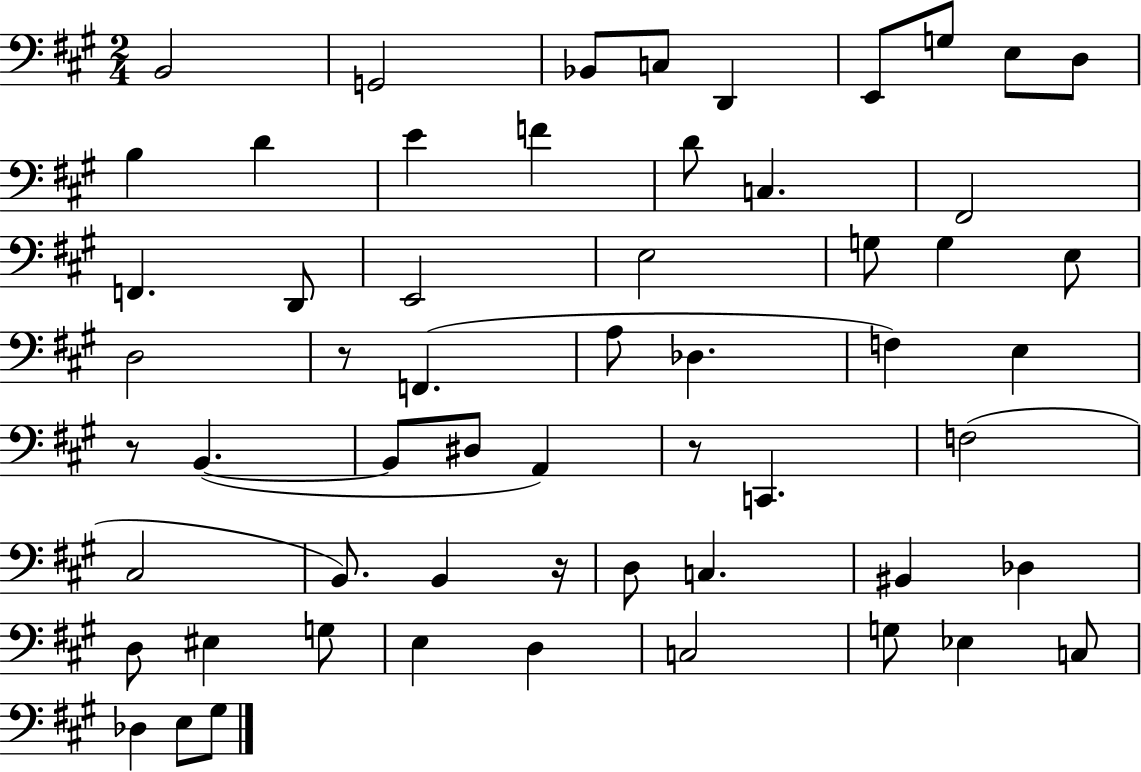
B2/h G2/h Bb2/e C3/e D2/q E2/e G3/e E3/e D3/e B3/q D4/q E4/q F4/q D4/e C3/q. F#2/h F2/q. D2/e E2/h E3/h G3/e G3/q E3/e D3/h R/e F2/q. A3/e Db3/q. F3/q E3/q R/e B2/q. B2/e D#3/e A2/q R/e C2/q. F3/h C#3/h B2/e. B2/q R/s D3/e C3/q. B#2/q Db3/q D3/e E#3/q G3/e E3/q D3/q C3/h G3/e Eb3/q C3/e Db3/q E3/e G#3/e